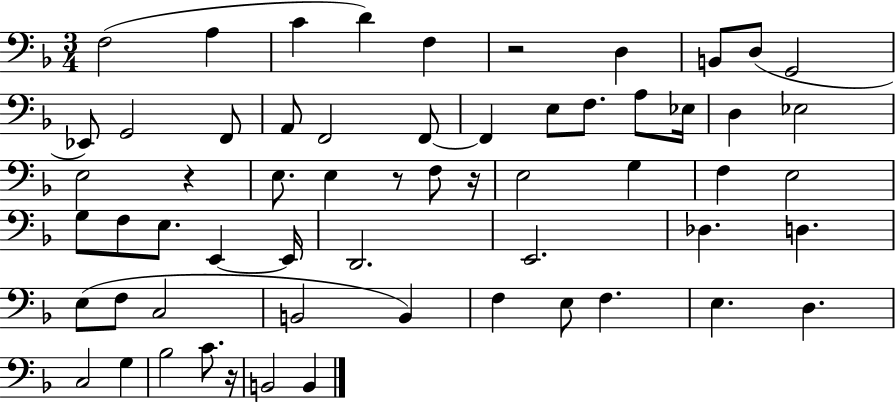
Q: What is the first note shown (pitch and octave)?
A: F3